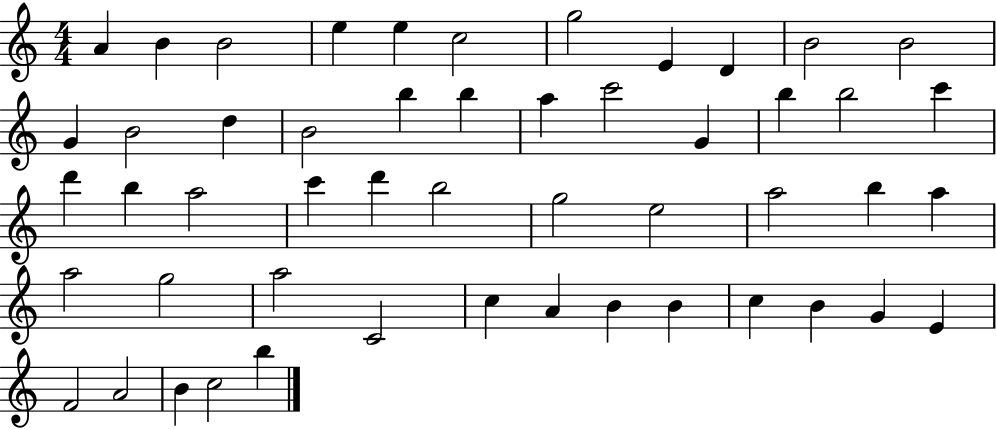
{
  \clef treble
  \numericTimeSignature
  \time 4/4
  \key c \major
  a'4 b'4 b'2 | e''4 e''4 c''2 | g''2 e'4 d'4 | b'2 b'2 | \break g'4 b'2 d''4 | b'2 b''4 b''4 | a''4 c'''2 g'4 | b''4 b''2 c'''4 | \break d'''4 b''4 a''2 | c'''4 d'''4 b''2 | g''2 e''2 | a''2 b''4 a''4 | \break a''2 g''2 | a''2 c'2 | c''4 a'4 b'4 b'4 | c''4 b'4 g'4 e'4 | \break f'2 a'2 | b'4 c''2 b''4 | \bar "|."
}